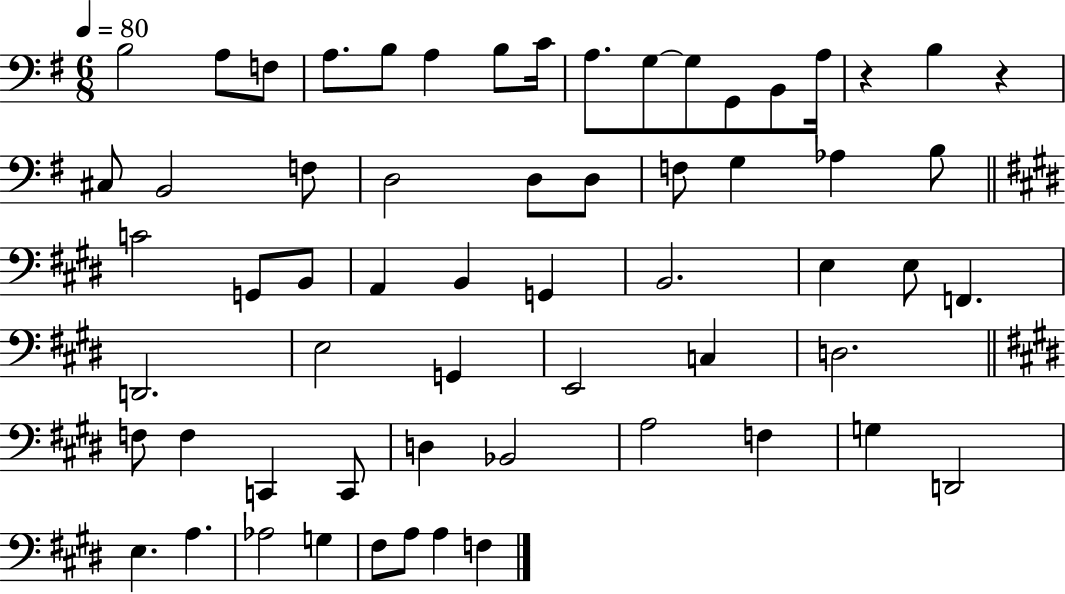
X:1
T:
M:6/8
L:1/8
Q:1/4=80
K:G clef=bass
B,4 A, =F, | A,3/2 B, A,2 B, C/2 | A,3/2 G,- G, G,, B,, A,/2 | z2 B,2 z2 |
^C, B,,4 =F, | D,4 D, D, | =F, G,2 _A,2 B, ||
K:E clef=bass
=C4 =G,, B,, | A,,2 B,,2 =G,,2 | B,,6 | E,2 E, =F,,3 |
=D,,6 | E,4 =G,,2 | E,,4 =C,2 | =D,6 ||
K:E clef=bass
=F, =F,2 =C,,2 =C,, | =D,2 _B,,4 | A,4 =F,2 | =G,2 =D,,4 |
E,3 A,3 | _A,4 =G,2 | F, A, A,2 =F,2 |]